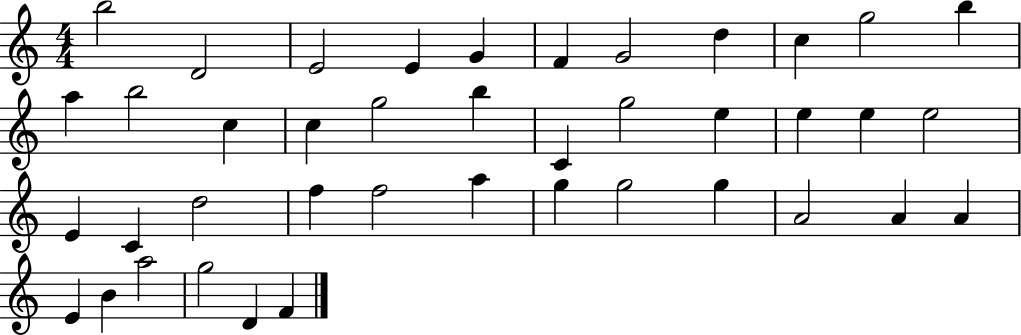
X:1
T:
M:4/4
L:1/8
K:C
b4 D4 | E4 E2 G2 | F2 G4 d2 | c2 g4 b2 |
a2 b4 c2 | c2 g4 b2 | C2 g4 e2 | e2 e2 e4 |
E2 C2 d4 | f2 f4 a2 | g2 g4 g2 | A4 A2 A2 |
E2 B2 a4 | g4 D2 F2 |]